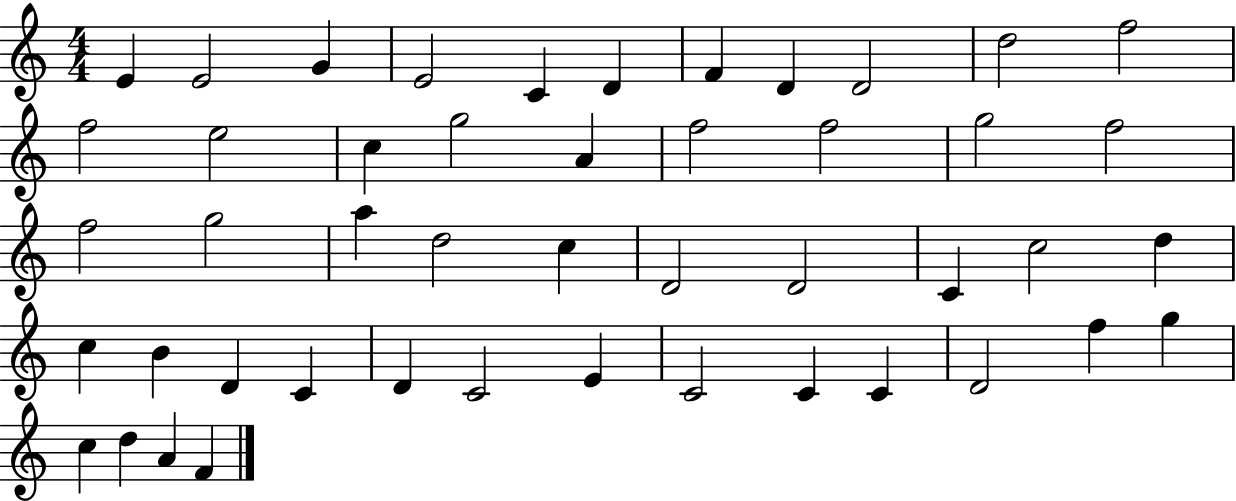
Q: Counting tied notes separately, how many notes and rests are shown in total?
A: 47